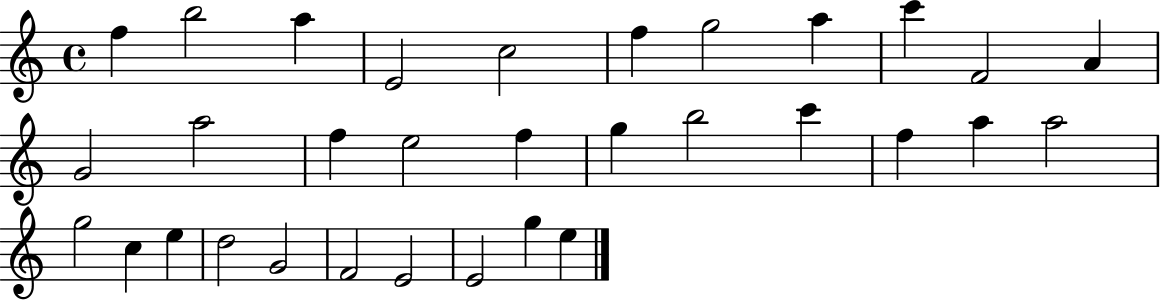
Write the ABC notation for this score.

X:1
T:
M:C
L:1/8
K:C
f2 b4 a2 | E4 c4 | f2 g4 a2 | c'2 F4 A2 |
G4 a4 | f2 e4 f2 | g2 b4 c'2 | f2 a2 a4 |
g4 c2 e2 | d4 G4 | F4 E4 | E4 g2 e2 |]